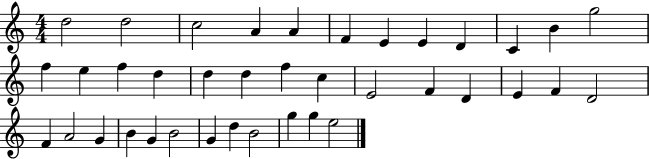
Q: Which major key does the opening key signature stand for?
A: C major